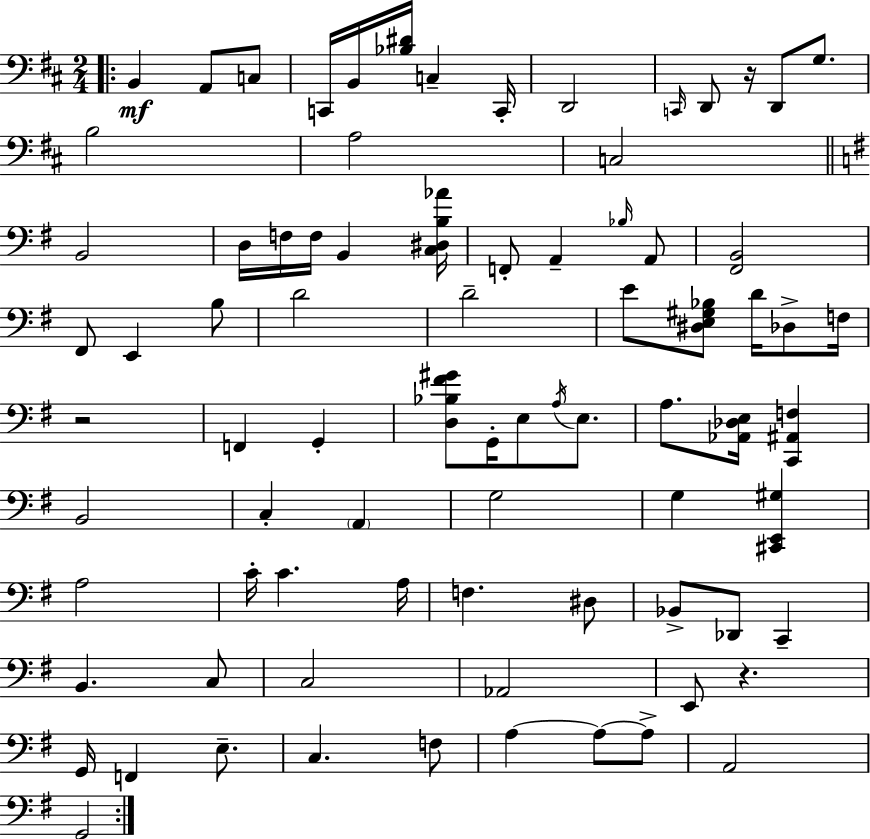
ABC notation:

X:1
T:
M:2/4
L:1/8
K:D clef=bass
|: !mf!B,,2 A,, =C, | =C,,/2 B,,/2 [_B,^D]/2 !tenuto!=C,2 .=C,,/2 | D,,4 | {=C,,/2} D,, z/2 D,, G,3/2 |
B,4 | A,4 | =C,4 ||
K:Em clef=bass
B,,4 | D,/2 =F,/2 =F,/2 B,,2 [C,^D,B,_A]/2 | .=F,, !tenuto!A,,2 {_B,/2} A,, | [F,,B,,]4 |
F,, E,,2 B, | D4 | !tenuto!D4 | E [^D,E,^G,_B,] =D/2 !accent!_D, =F,/2 |
z4 | =F,,2 .G,,2 | [D,_B,F^G] .=G,,/2 E, {/A,/2} E,3/2 | A,3/2 [_A,,_D,E,]/2 [C,,^A,,=F,]2 |
B,,4 | .C,2 A,,2 | G,4 | G,2 [^C,,E,,^G,]2 |
A,4 | .C/2 C3 A,/2 | =F,3 ^D, | !accent!_B,, _D,, !tenuto!C,,2 |
B,,3 C, | C,4 | _A,,4 | E,, z3 |
G,,/2 =F,,2 !tenuto!E,3/2 | C,3 =F, | A,2- A,- !accent!A, | A,,4 |
G,,4 :|